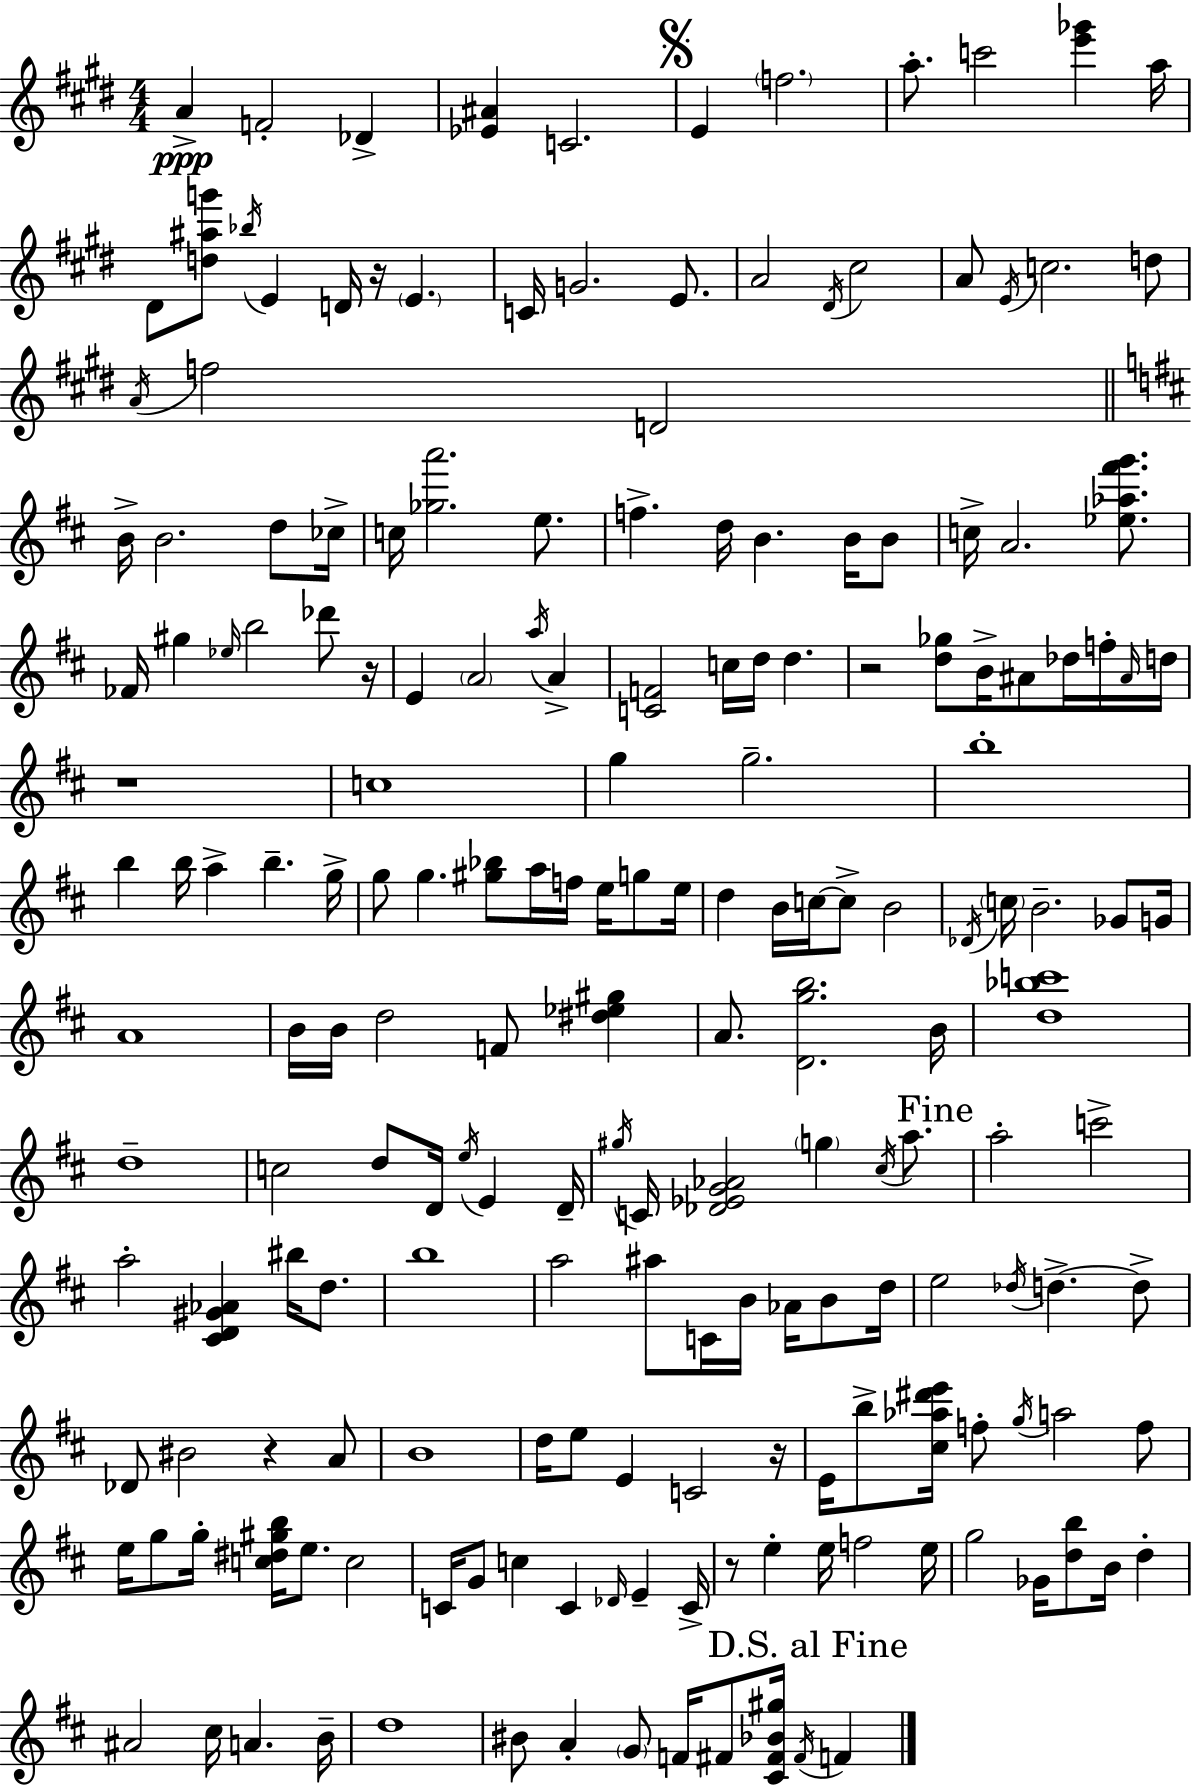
{
  \clef treble
  \numericTimeSignature
  \time 4/4
  \key e \major
  a'4->\ppp f'2-. des'4-> | <ees' ais'>4 c'2. | \mark \markup { \musicglyph "scripts.segno" } e'4 \parenthesize f''2. | a''8.-. c'''2 <e''' ges'''>4 a''16 | \break dis'8 <d'' ais'' g'''>8 \acciaccatura { bes''16 } e'4 d'16 r16 \parenthesize e'4. | c'16 g'2. e'8. | a'2 \acciaccatura { dis'16 } cis''2 | a'8 \acciaccatura { e'16 } c''2. d''8 | \break \acciaccatura { a'16 } f''2 d'2 | \bar "||" \break \key b \minor b'16-> b'2. d''8 ces''16-> | c''16 <ges'' a'''>2. e''8. | f''4.-> d''16 b'4. b'16 b'8 | c''16-> a'2. <ees'' aes'' fis''' g'''>8. | \break fes'16 gis''4 \grace { ees''16 } b''2 des'''8 r16 | e'4 \parenthesize a'2 \acciaccatura { a''16 } a'4-> | <c' f'>2 c''16 d''16 d''4. | r2 <d'' ges''>8 b'16-> ais'8 des''16 f''16-. \grace { ais'16 } d''16 | \break r1 | c''1 | g''4 g''2.-- | b''1-. | \break b''4 b''16 a''4-> b''4.-- g''16-> | g''8 g''4. <gis'' bes''>8 a''16 f''16 e''16 g''8 e''16 | d''4 b'16 c''16~ c''8-> b'2 | \acciaccatura { des'16 } \parenthesize c''16 b'2.-- ges'8 g'16 | \break a'1 | b'16 b'16 d''2 f'8 <dis'' ees'' gis''>4 | a'8. <d' g'' b''>2. b'16 | <d'' bes'' c'''>1 | \break d''1-- | c''2 d''8 d'16 \acciaccatura { e''16 } e'4 d'16-- | \acciaccatura { gis''16 } c'16 <des' ees' g' aes'>2 \parenthesize g''4 \acciaccatura { cis''16 } a''8. | \once \override Score.RehearsalMark.break-visibility = #begin-of-line-invisible \once \override Score.RehearsalMark.self-alignment-X = #RIGHT \mark "Fine" a''2-. c'''2-> | \break a''2-. <cis' d' gis' aes'>4 bis''16 d''8. | b''1 | a''2 ais''8 c'16 b'16 aes'16 b'8 d''16 | e''2 \acciaccatura { des''16 } d''4.->~ d''8-> | \break des'8 bis'2 r4 a'8 | b'1 | d''16 e''8 e'4 c'2 r16 | e'16 b''8-> <cis'' aes'' dis''' e'''>16 f''8-. \acciaccatura { g''16 } a''2 f''8 | \break e''16 g''8 g''16-. <c'' dis'' gis'' b''>16 e''8. c''2 | c'16 g'8 c''4 c'4 \grace { des'16 } e'4-- c'16-> | r8 e''4-. e''16 f''2 e''16 | g''2 ges'16 <d'' b''>8 b'16 d''4-. | \break ais'2 cis''16 a'4. b'16-- | d''1 | bis'8 a'4-. \parenthesize g'8 f'16 fis'8 <cis' fis' bes' gis''>16 \acciaccatura { fis'16 } f'4 | \once \override Score.RehearsalMark.break-visibility = #begin-of-line-invisible \once \override Score.RehearsalMark.self-alignment-X = #RIGHT \mark "D.S. al Fine" \bar "|."
}